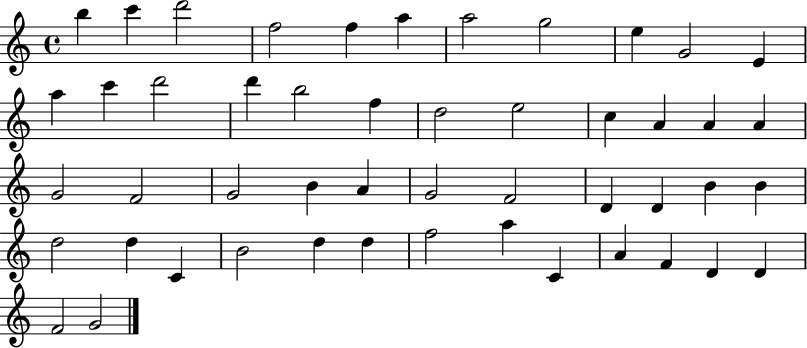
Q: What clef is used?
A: treble